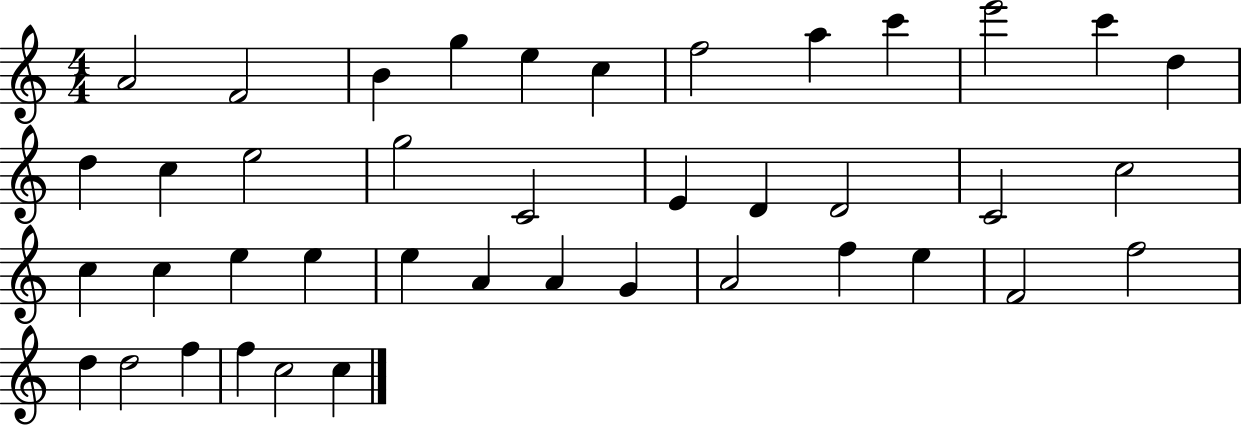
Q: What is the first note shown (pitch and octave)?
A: A4